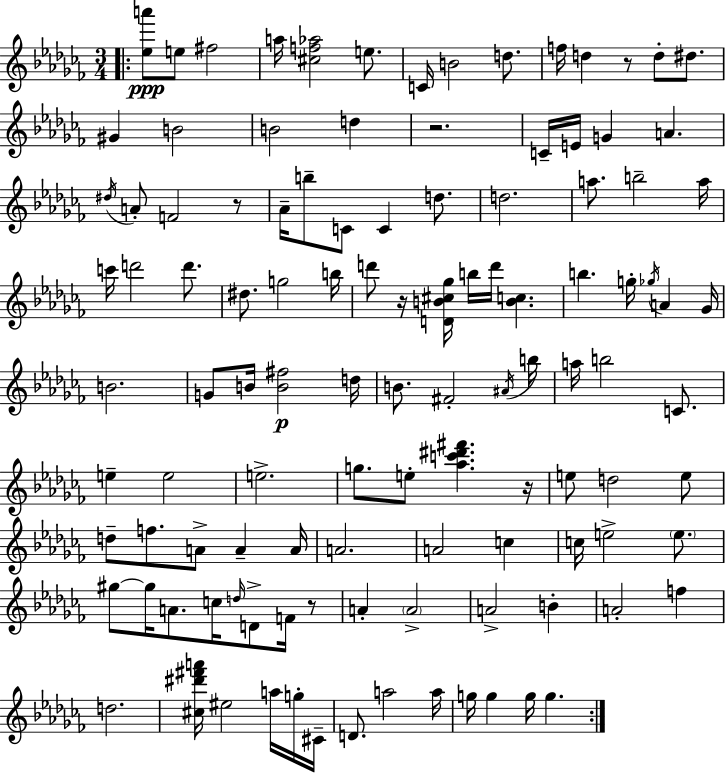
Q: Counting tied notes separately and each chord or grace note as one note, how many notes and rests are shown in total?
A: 113